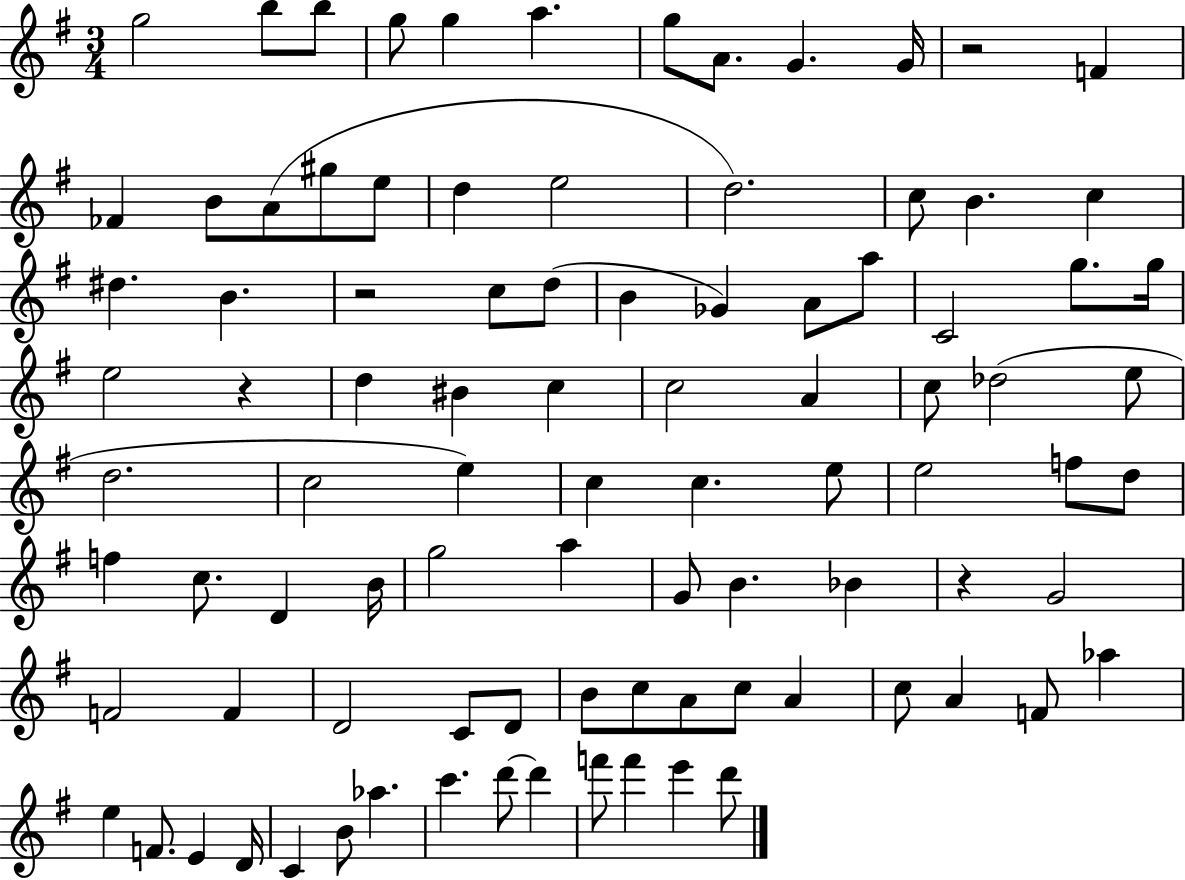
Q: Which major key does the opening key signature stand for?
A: G major